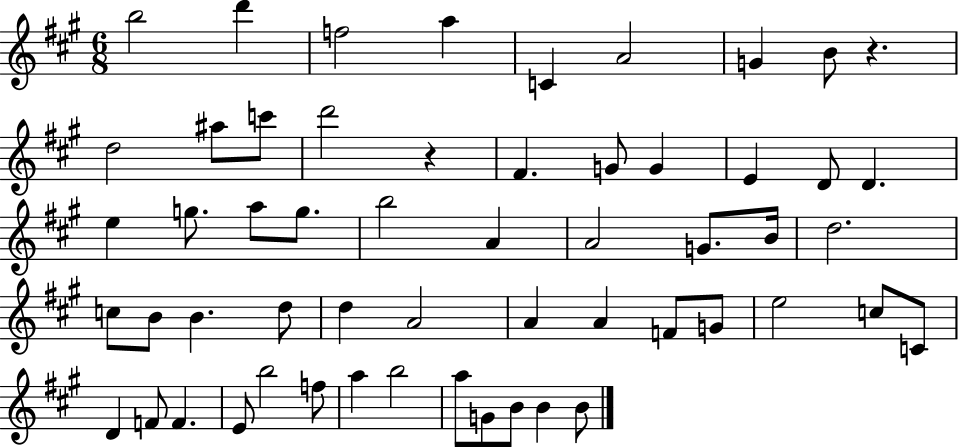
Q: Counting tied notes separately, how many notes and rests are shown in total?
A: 56